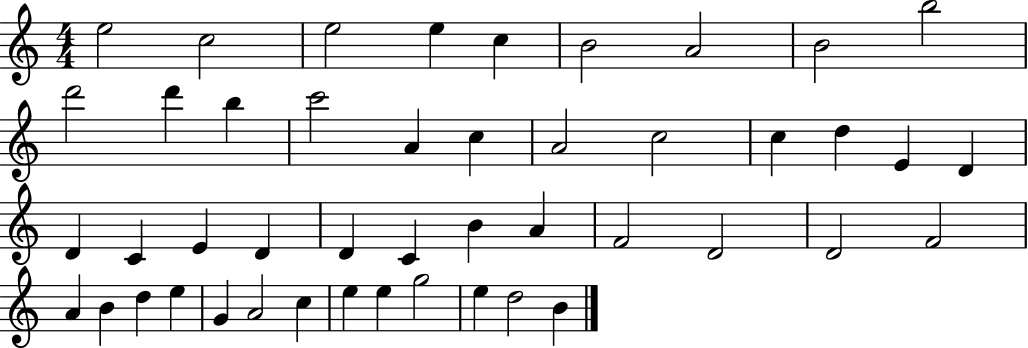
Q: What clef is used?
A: treble